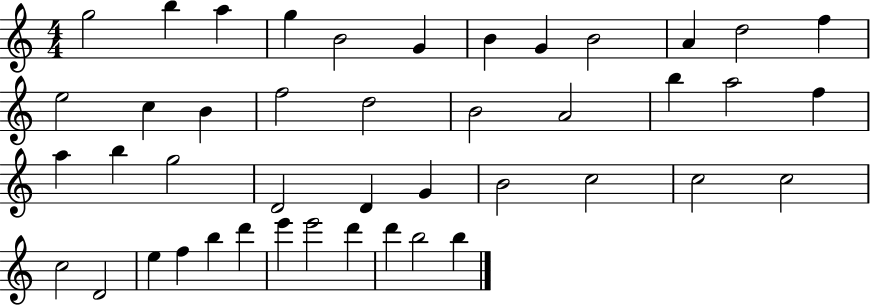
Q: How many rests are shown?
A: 0